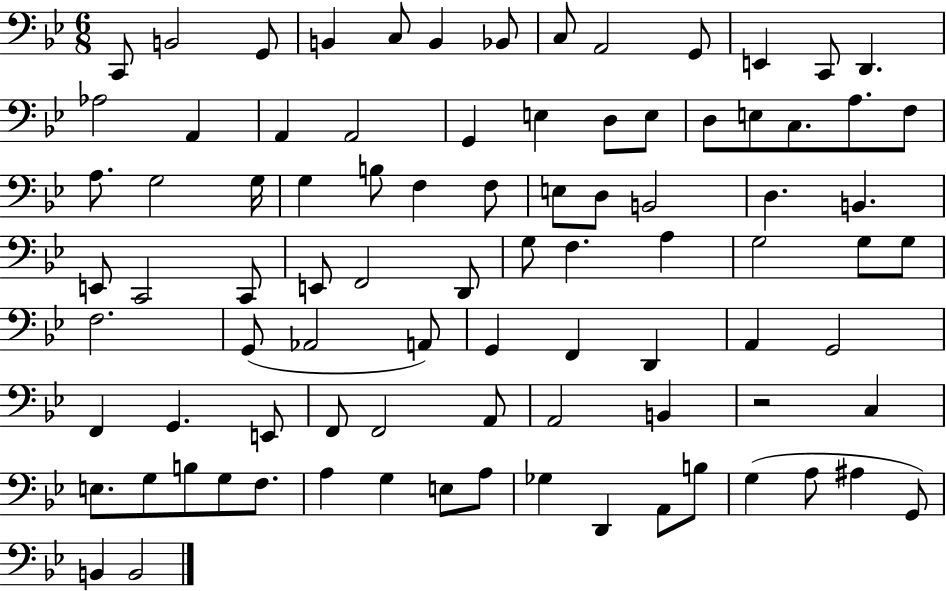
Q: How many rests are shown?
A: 1